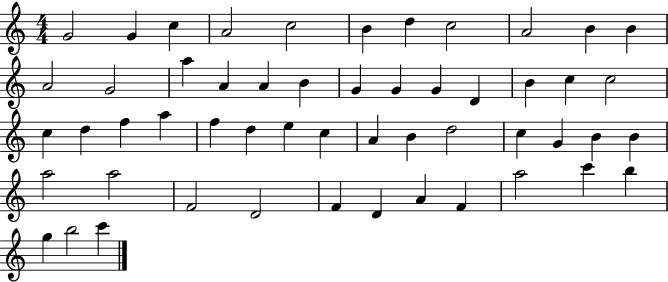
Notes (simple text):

G4/h G4/q C5/q A4/h C5/h B4/q D5/q C5/h A4/h B4/q B4/q A4/h G4/h A5/q A4/q A4/q B4/q G4/q G4/q G4/q D4/q B4/q C5/q C5/h C5/q D5/q F5/q A5/q F5/q D5/q E5/q C5/q A4/q B4/q D5/h C5/q G4/q B4/q B4/q A5/h A5/h F4/h D4/h F4/q D4/q A4/q F4/q A5/h C6/q B5/q G5/q B5/h C6/q